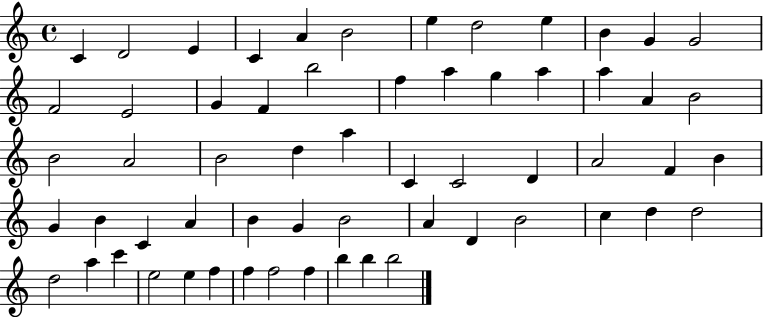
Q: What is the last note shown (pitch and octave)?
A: B5